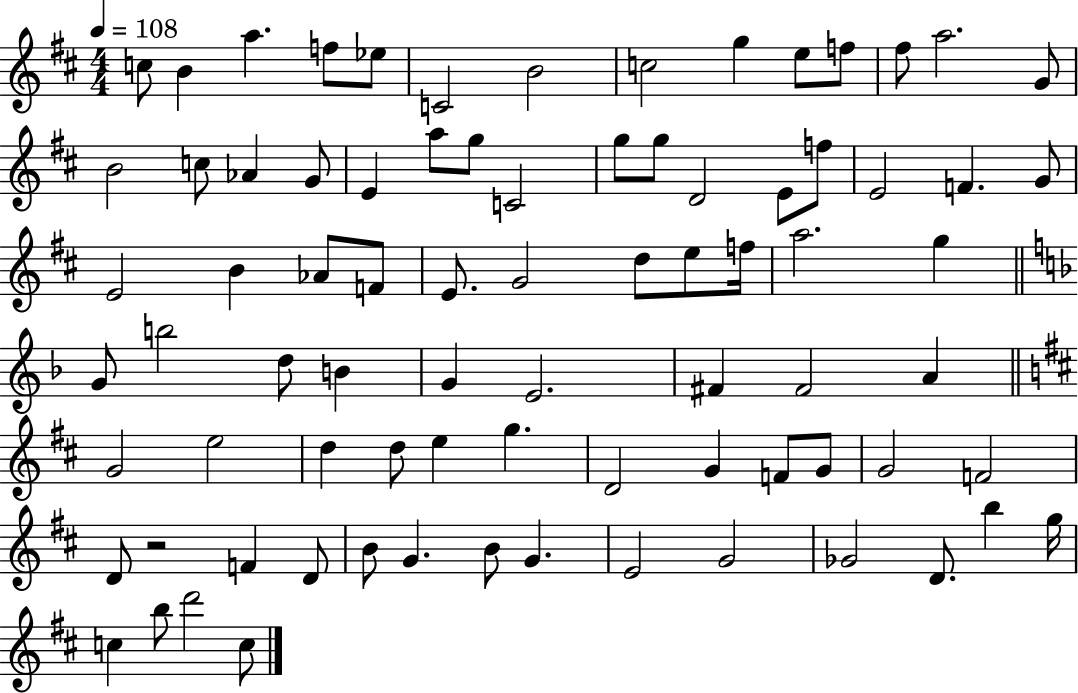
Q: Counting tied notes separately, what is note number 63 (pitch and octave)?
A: D4